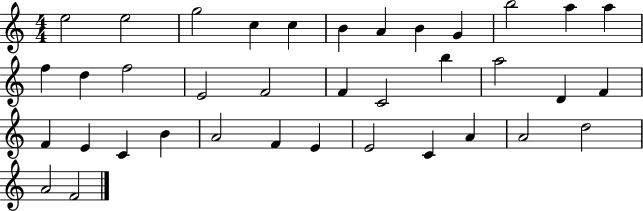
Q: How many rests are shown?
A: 0